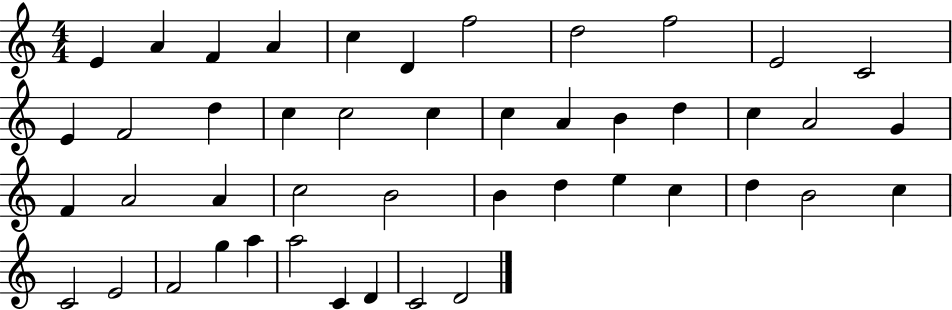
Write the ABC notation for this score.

X:1
T:
M:4/4
L:1/8
K:C
E2 A2 F2 A2 | c2 D2 f4 | d4 f4 | E4 C4 |
E2 F4 d2 | c2 c4 c2 | c2 A2 B2 d2 | c2 A4 G2 |
F2 A4 A2 | c4 B4 | B2 d2 e2 c2 | d2 B4 c2 |
C4 E4 | F4 g2 a2 | a4 C2 D2 | C4 D4 |]